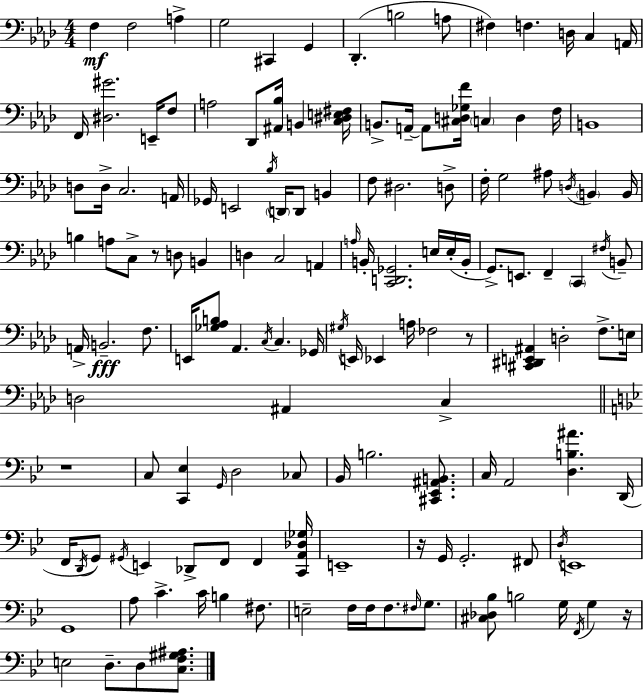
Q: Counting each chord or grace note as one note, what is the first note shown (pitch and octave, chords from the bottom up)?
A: F3